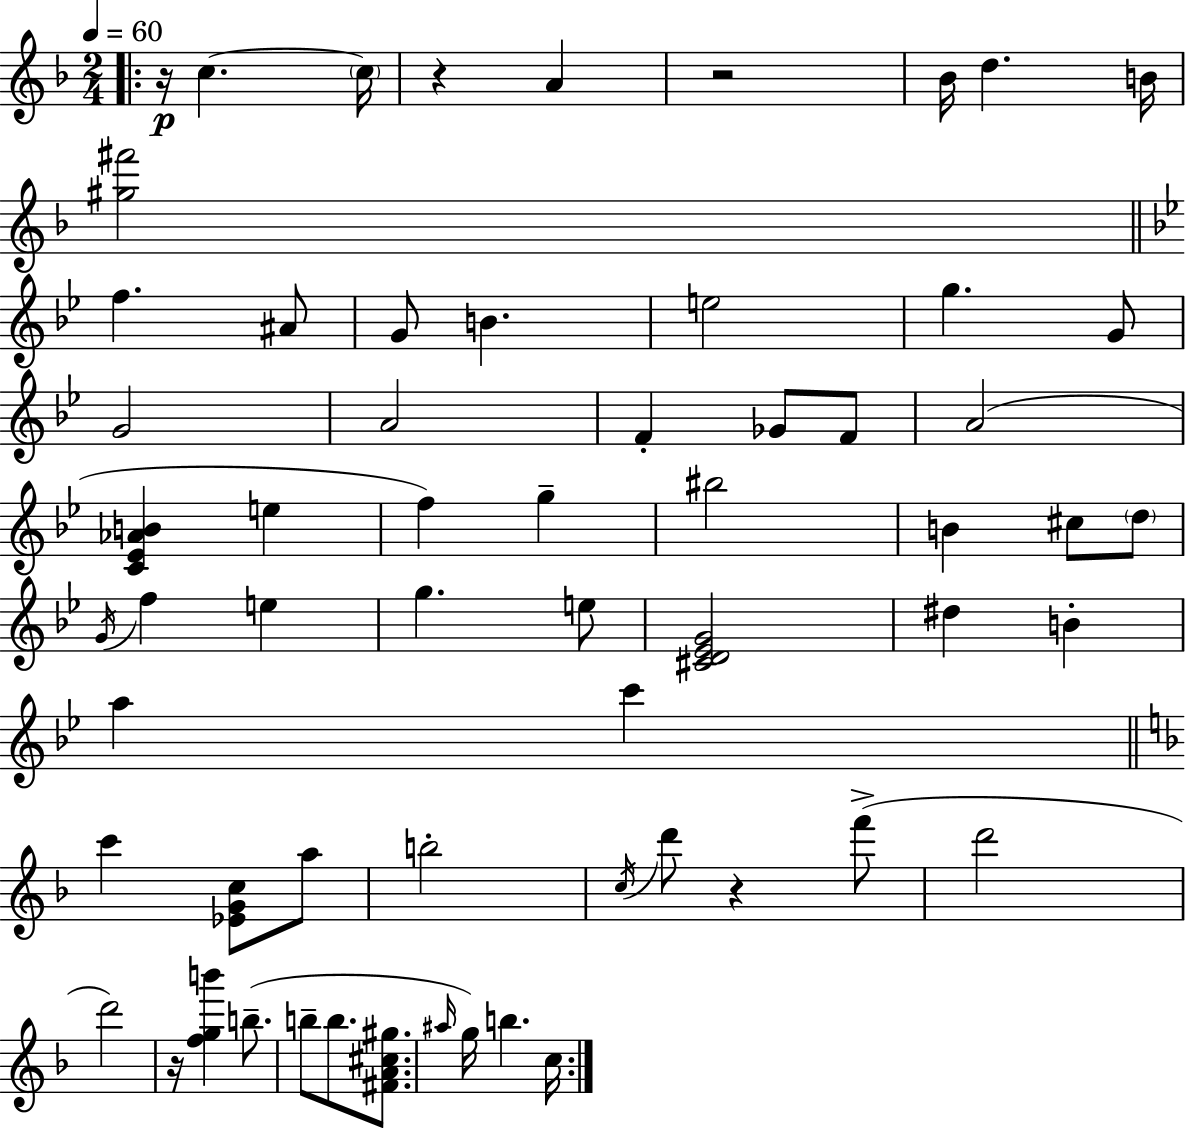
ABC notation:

X:1
T:
M:2/4
L:1/8
Q:1/4=60
K:Dm
|: !p!z/2 c3- c/2 | z2 A2 | z4 | B/2 d3 =B/2 |
[^g^f']4 ||
K:Gm
f3 ^A | G =B3 | =e4 | g3 G |
G4 | A4 | .F2 _G F | (A4 |
[CE_A=B]2 =e2 | f2) !tenuto!g2 | ^b4 | =B2 ^c d |
{/G/2} f2 =e2 | g3 =e | [^CDEG]4 | ^d2 .=B2 |
a2 c'2 ||
K:Dm
c'2 [_EGc] a | .=b4 | {/c/2} d' z2 (!accent!f' | d'4 |
d'4) | z/2 [fg=b']2 (!tenuto!=b3/2 | !tenuto!=b =b3/2 [^FA^c^g]3/2 | {^a/2} g/2) =b3 c/2 :|